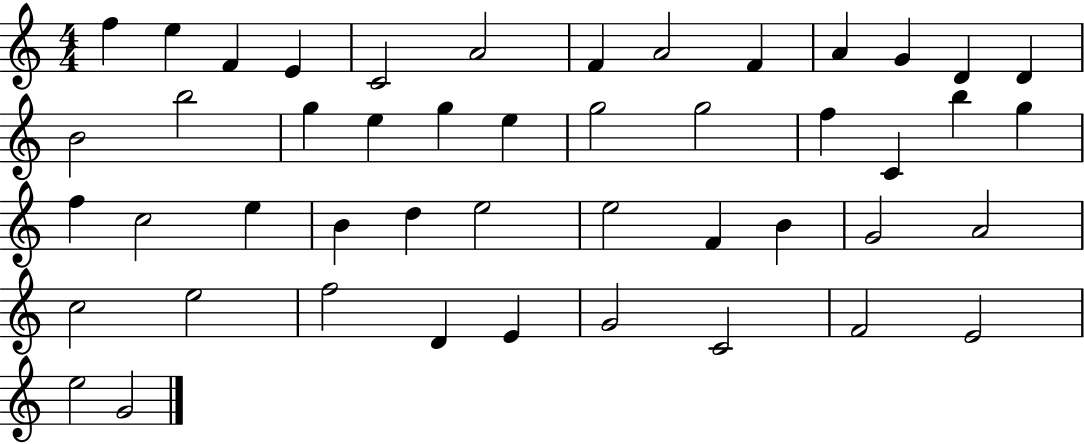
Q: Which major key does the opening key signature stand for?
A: C major